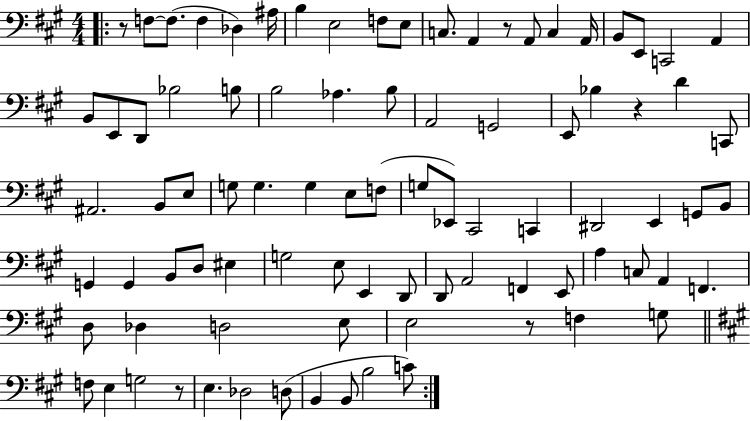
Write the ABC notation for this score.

X:1
T:
M:4/4
L:1/8
K:A clef=bass
|: z =F,- (=F,3/2 =F,2 _D,2) ^A,/2 | B,2 E,4 =F, E, | =C,3/2 A,,2 z A,, =C,2 A,,/2 | B,, E,, =C,,4 A,,2 |
B,, E,, D,, _B,4 =B, | B,4 _A,3 B, | A,,4 =G,,4 | E,, _B,2 z2 D2 =C,, |
^A,,6 B,, E, | =G, =G,3 =G,2 E, (=F, | =G, _E,,) C,,4 =C,,2 | ^D,,4 E,,2 =G,, B,, |
=G,,2 =G,,2 B,, D, ^E,2 | =G,4 E, E,,2 D,, | D,, A,,4 =F,,2 E,, | A,2 =C, A,,2 =F,,3 |
D, _D,2 =D,4 E, | E,4 z =F,2 =G, ||
K:A clef=bass
=F, E,2 =G,4 z | E,3 _D,4 (=D, | B,,2 B,, B,4 =C) :|